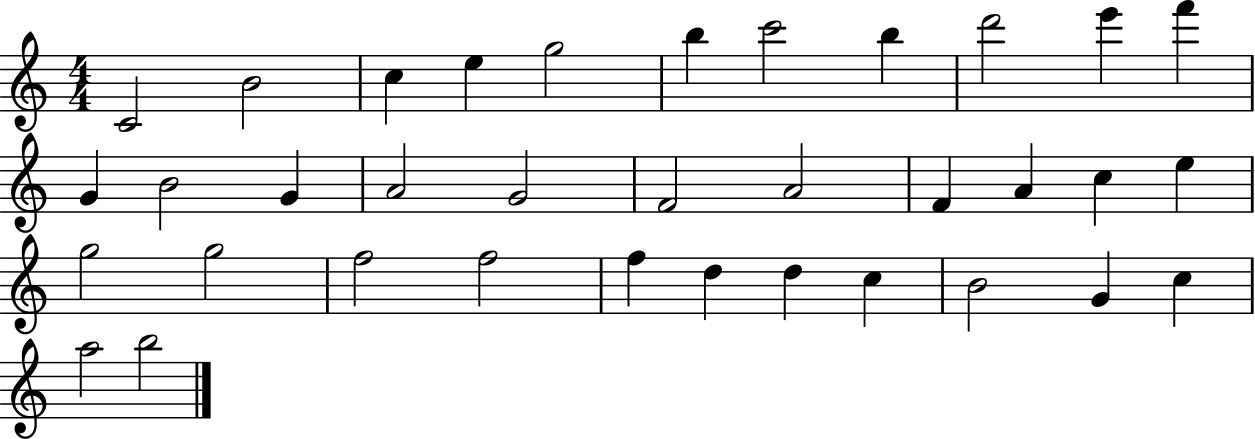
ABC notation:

X:1
T:
M:4/4
L:1/8
K:C
C4 B4 | c2 e2 g4 | b2 c'4 b2 | d'4 e'2 f'2 |
G2 B4 G2 | A4 G4 | F4 A4 | F2 A2 c2 e2 |
g4 g4 | f4 f4 | f2 d2 d2 c2 | B4 G2 c2 |
a4 b4 |]